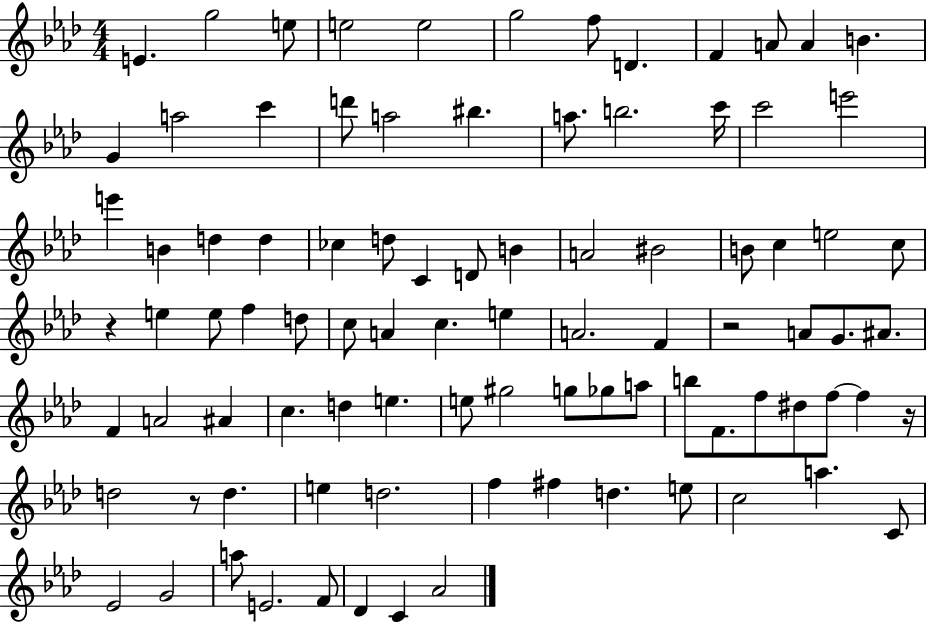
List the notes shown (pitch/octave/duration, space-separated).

E4/q. G5/h E5/e E5/h E5/h G5/h F5/e D4/q. F4/q A4/e A4/q B4/q. G4/q A5/h C6/q D6/e A5/h B#5/q. A5/e. B5/h. C6/s C6/h E6/h E6/q B4/q D5/q D5/q Cb5/q D5/e C4/q D4/e B4/q A4/h B#4/h B4/e C5/q E5/h C5/e R/q E5/q E5/e F5/q D5/e C5/e A4/q C5/q. E5/q A4/h. F4/q R/h A4/e G4/e. A#4/e. F4/q A4/h A#4/q C5/q. D5/q E5/q. E5/e G#5/h G5/e Gb5/e A5/e B5/e F4/e. F5/e D#5/e F5/e F5/q R/s D5/h R/e D5/q. E5/q D5/h. F5/q F#5/q D5/q. E5/e C5/h A5/q. C4/e Eb4/h G4/h A5/e E4/h. F4/e Db4/q C4/q Ab4/h